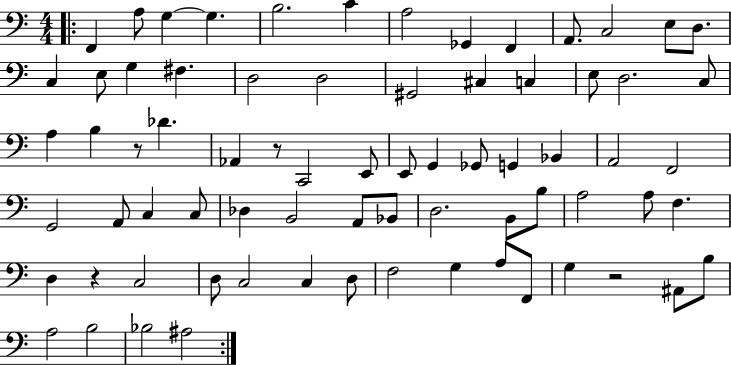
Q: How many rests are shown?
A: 4